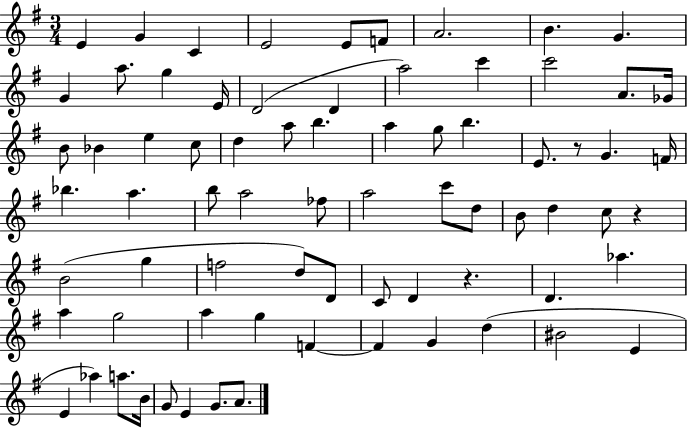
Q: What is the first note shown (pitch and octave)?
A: E4